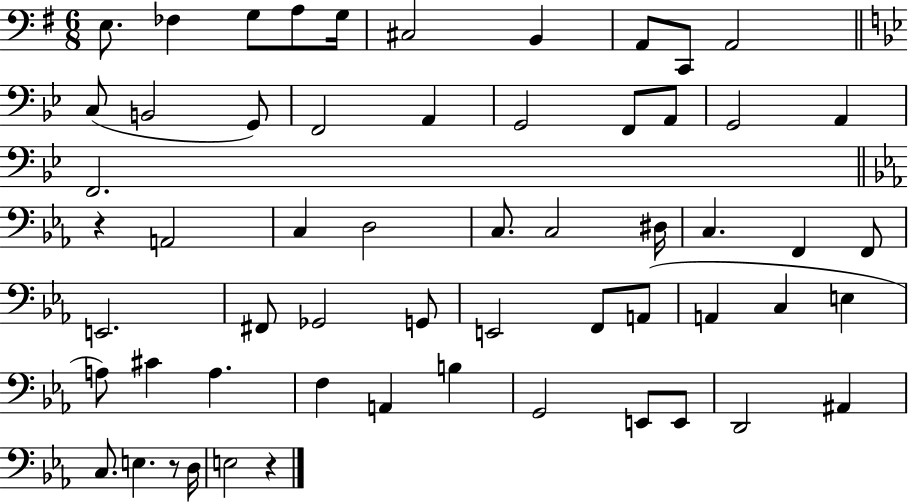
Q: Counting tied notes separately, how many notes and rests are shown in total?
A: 58